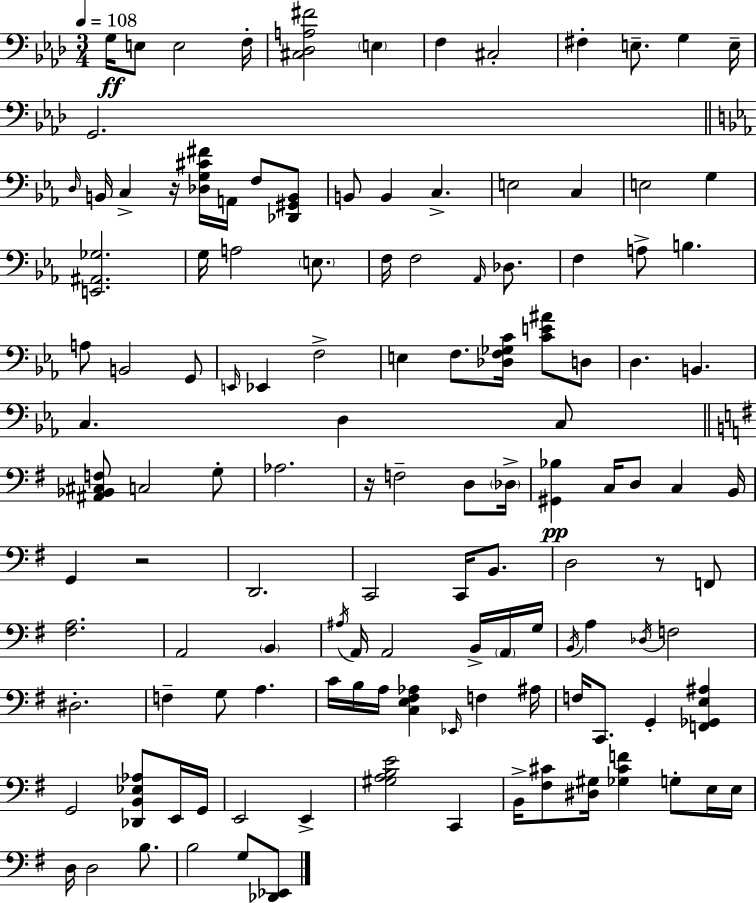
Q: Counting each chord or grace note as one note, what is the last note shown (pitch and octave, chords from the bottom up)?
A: [Db2,Eb2]